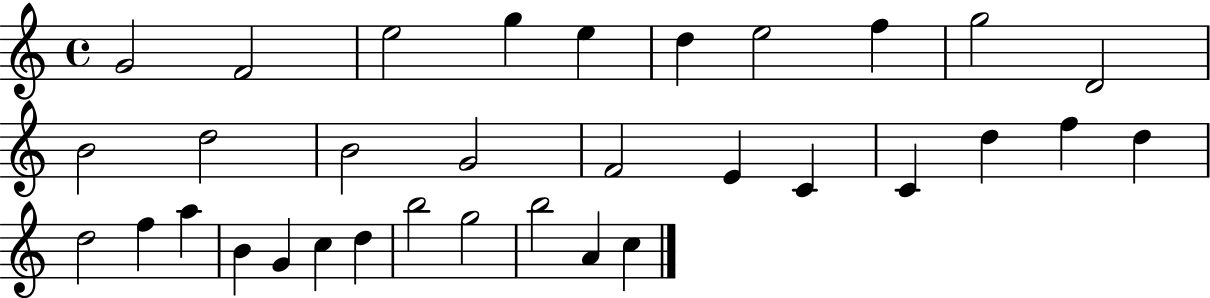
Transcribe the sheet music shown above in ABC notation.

X:1
T:
M:C
L:1/8
K:C
G4 F4 | e4 g2 e2 | d2 e4 f2 | g4 D4 |
B4 d4 | B4 G4 | F4 E2 C2 | C2 d2 f2 d2 |
d4 f2 a2 | B2 G2 c2 d2 | b4 g4 | b4 A2 c2 |]